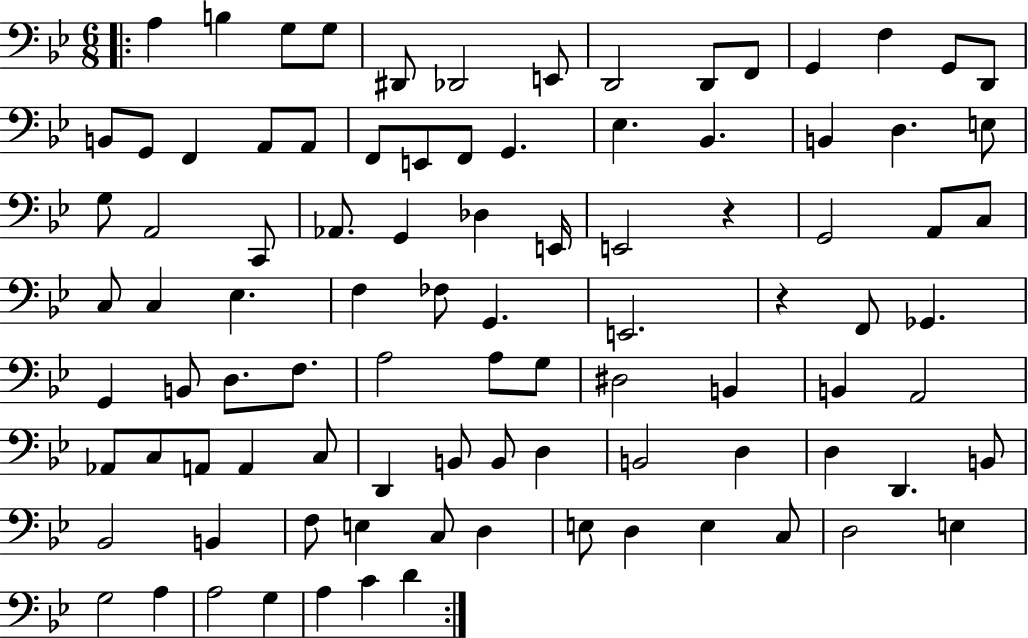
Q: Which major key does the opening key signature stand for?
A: Bb major